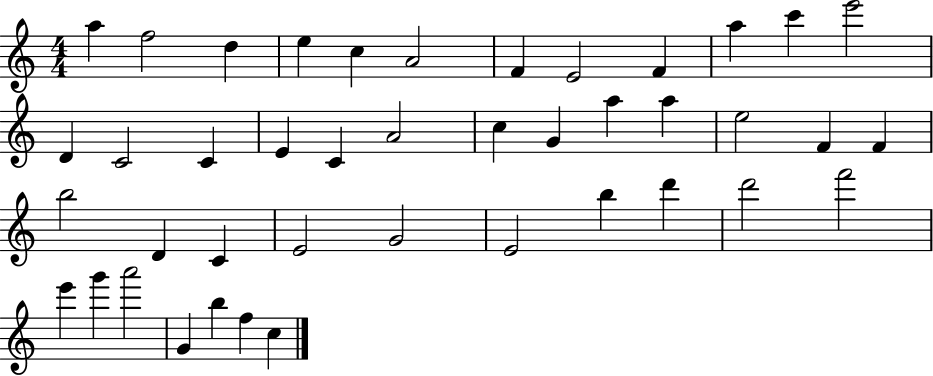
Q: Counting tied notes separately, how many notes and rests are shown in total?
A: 42